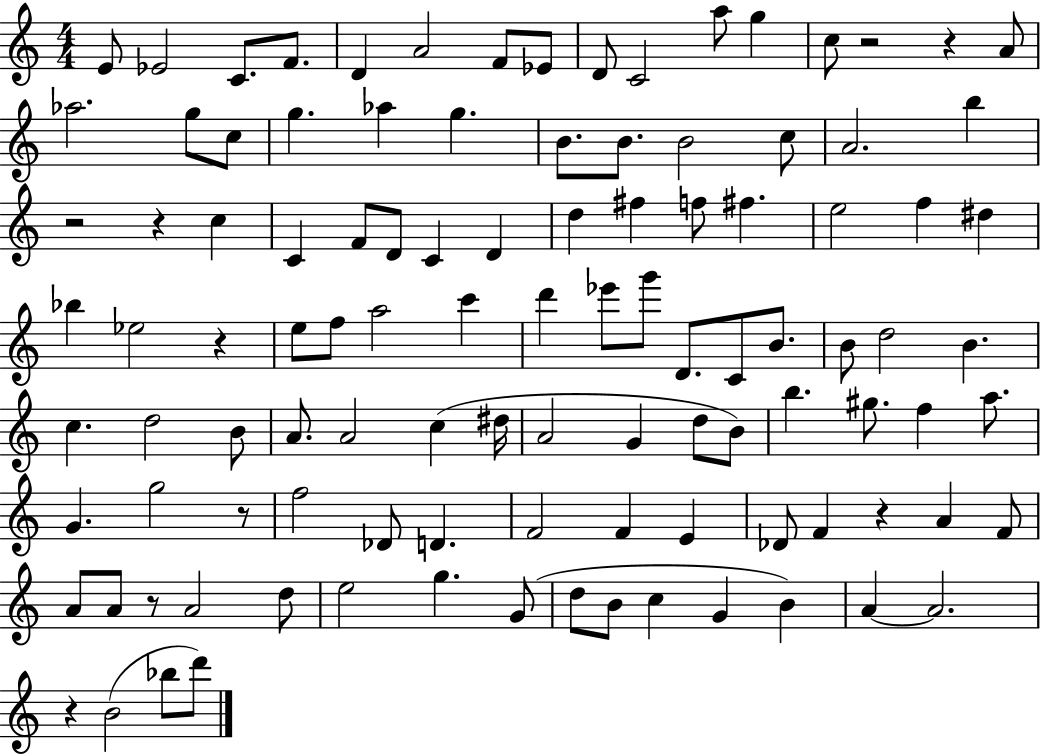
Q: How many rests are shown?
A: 9